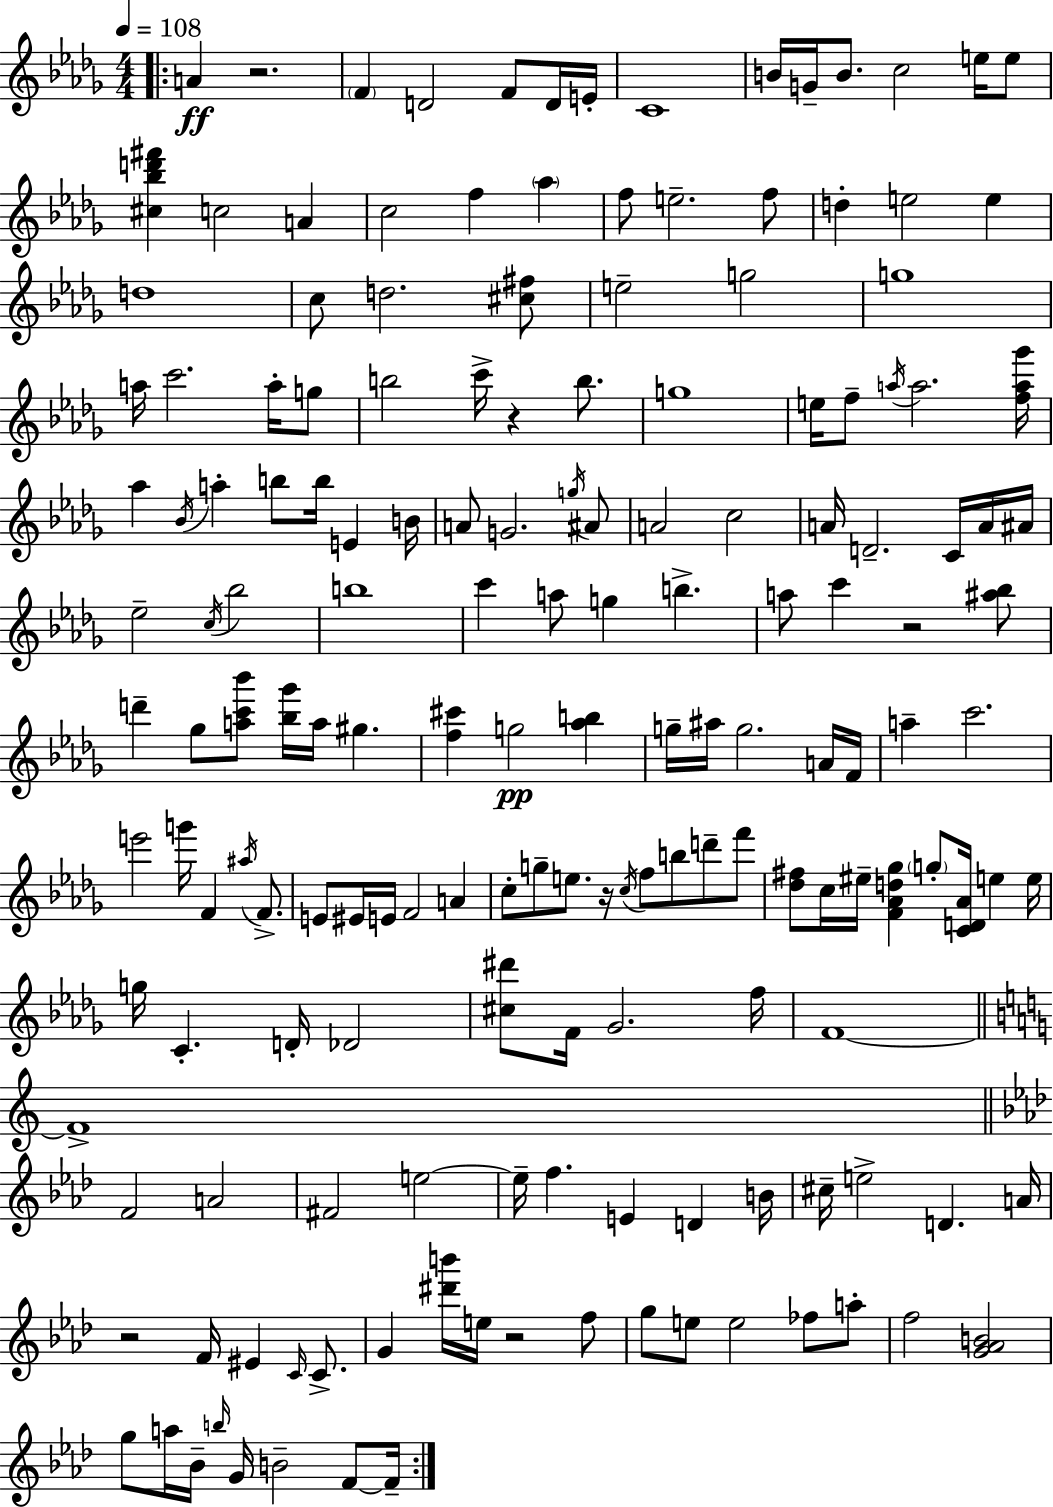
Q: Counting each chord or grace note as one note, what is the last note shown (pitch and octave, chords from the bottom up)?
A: F4